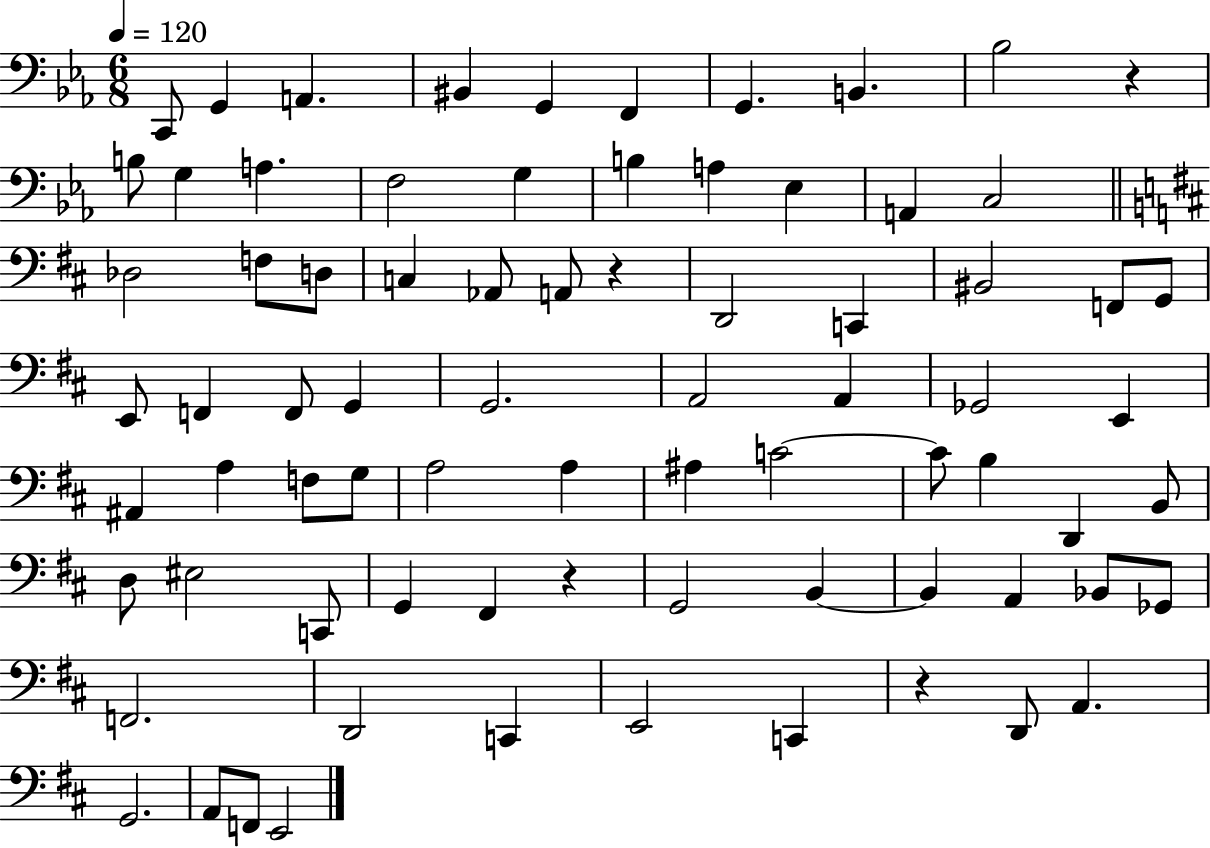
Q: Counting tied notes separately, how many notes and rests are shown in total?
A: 77